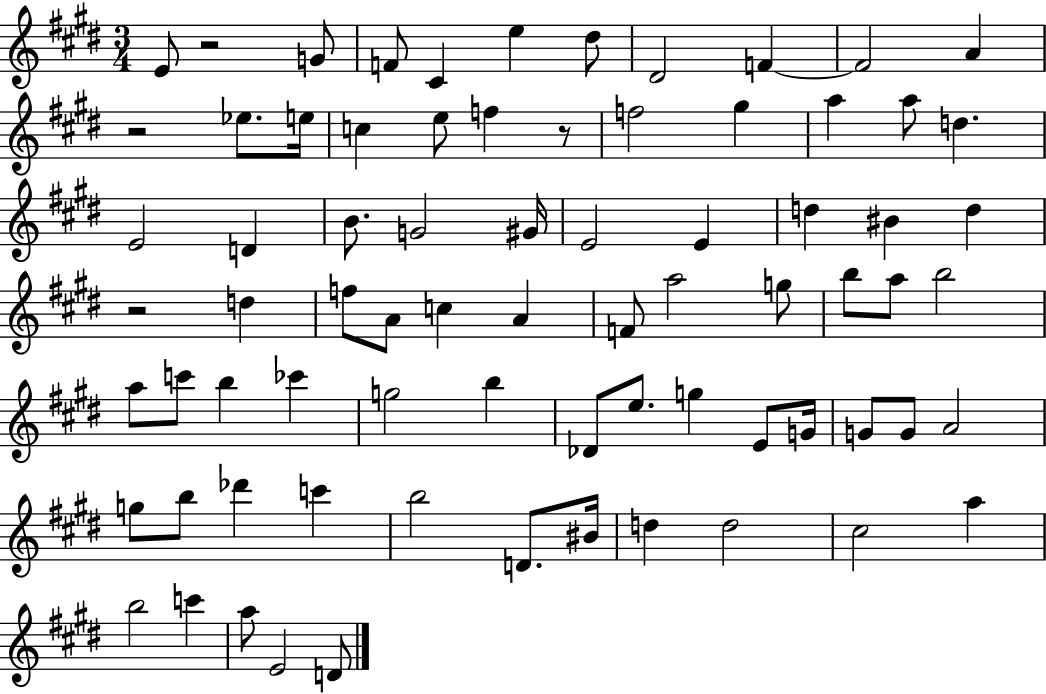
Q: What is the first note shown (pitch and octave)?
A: E4